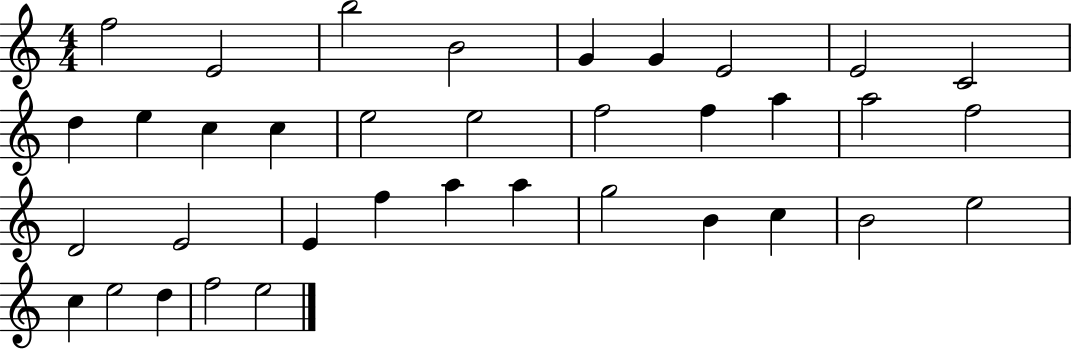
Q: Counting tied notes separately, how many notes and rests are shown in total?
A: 36